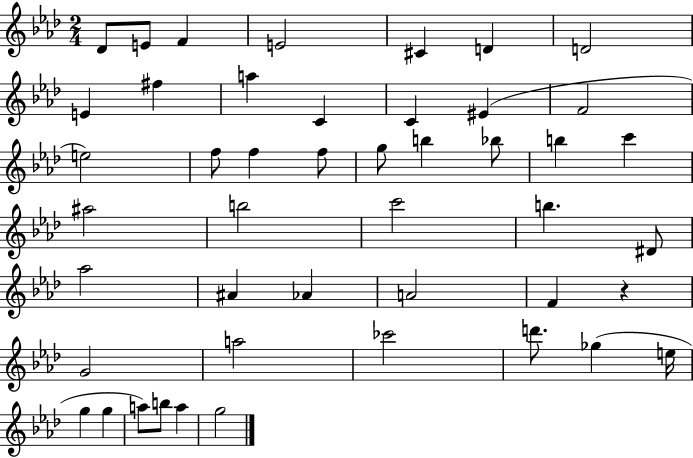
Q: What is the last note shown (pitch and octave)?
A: G5